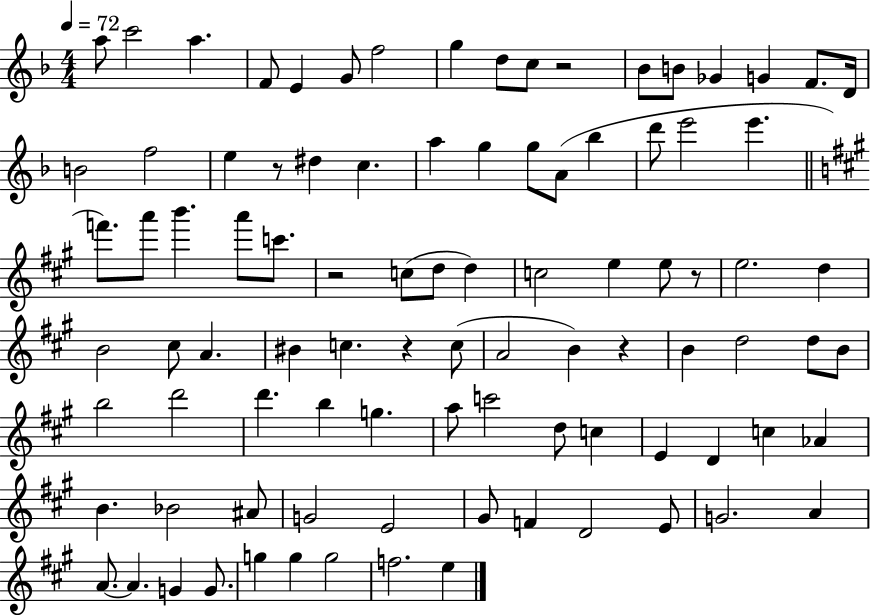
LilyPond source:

{
  \clef treble
  \numericTimeSignature
  \time 4/4
  \key f \major
  \tempo 4 = 72
  a''8 c'''2 a''4. | f'8 e'4 g'8 f''2 | g''4 d''8 c''8 r2 | bes'8 b'8 ges'4 g'4 f'8. d'16 | \break b'2 f''2 | e''4 r8 dis''4 c''4. | a''4 g''4 g''8 a'8( bes''4 | d'''8 e'''2 e'''4. | \break \bar "||" \break \key a \major f'''8.) a'''8 b'''4. a'''8 c'''8. | r2 c''8( d''8 d''4) | c''2 e''4 e''8 r8 | e''2. d''4 | \break b'2 cis''8 a'4. | bis'4 c''4. r4 c''8( | a'2 b'4) r4 | b'4 d''2 d''8 b'8 | \break b''2 d'''2 | d'''4. b''4 g''4. | a''8 c'''2 d''8 c''4 | e'4 d'4 c''4 aes'4 | \break b'4. bes'2 ais'8 | g'2 e'2 | gis'8 f'4 d'2 e'8 | g'2. a'4 | \break a'8.~ a'4. g'4 g'8. | g''4 g''4 g''2 | f''2. e''4 | \bar "|."
}